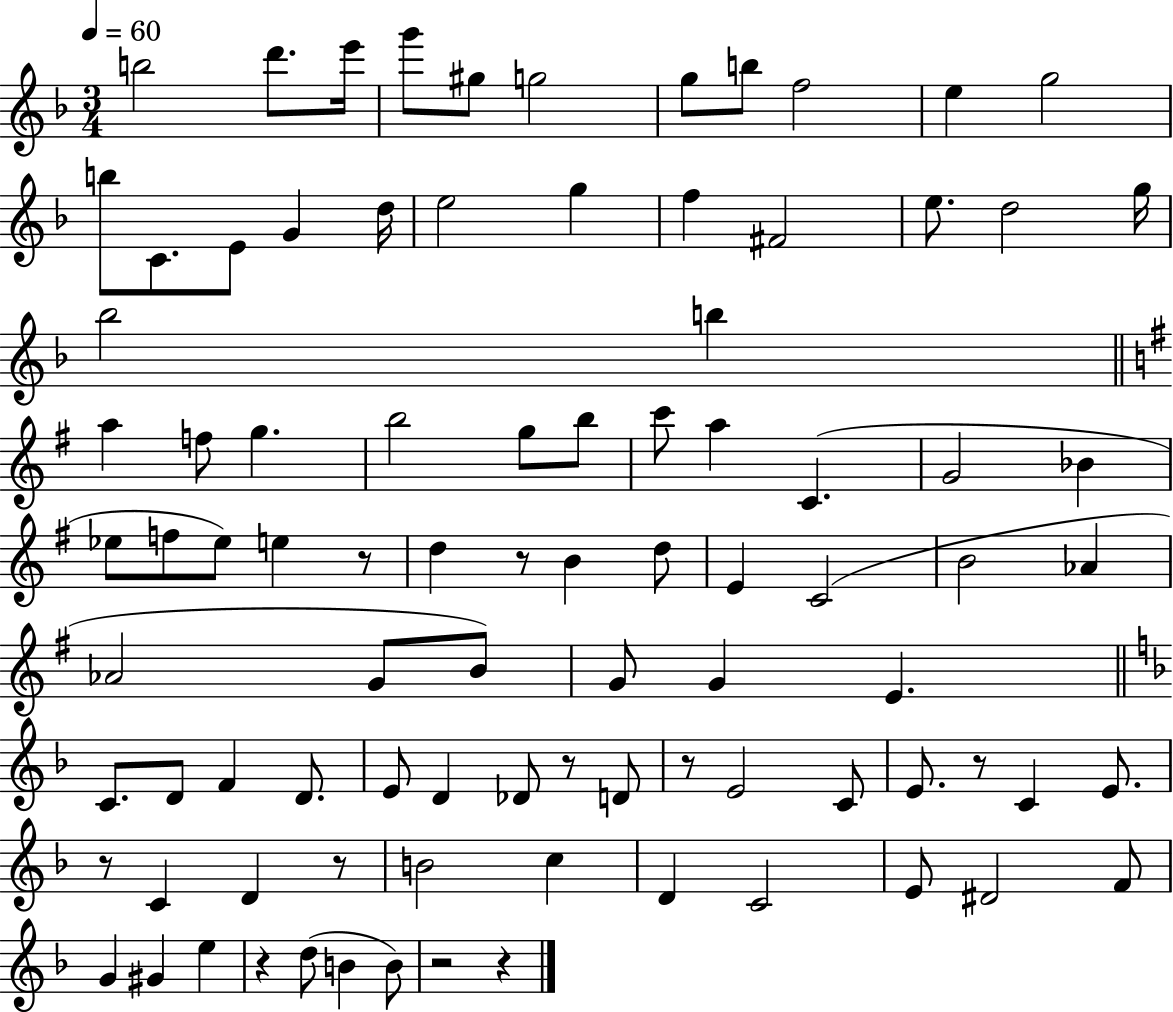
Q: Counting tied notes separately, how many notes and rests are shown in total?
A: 91